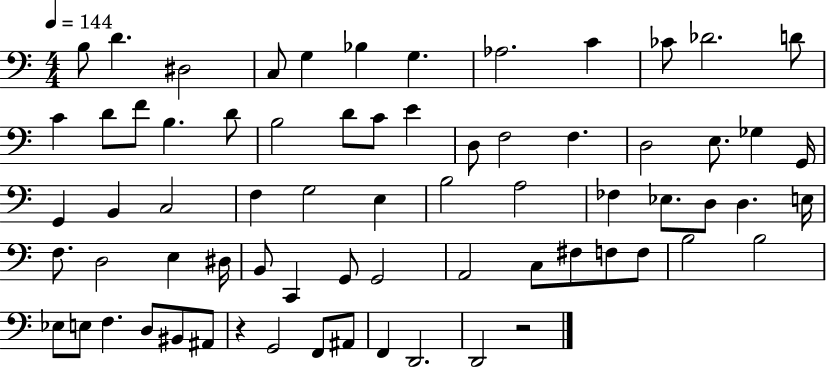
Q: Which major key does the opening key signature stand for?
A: C major